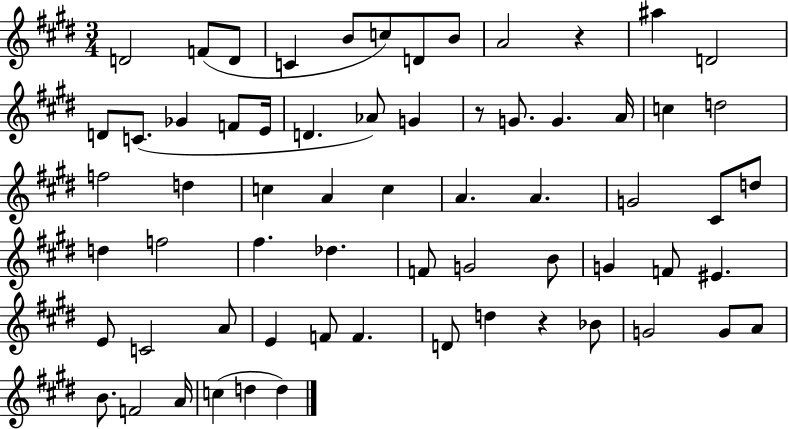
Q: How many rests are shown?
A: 3